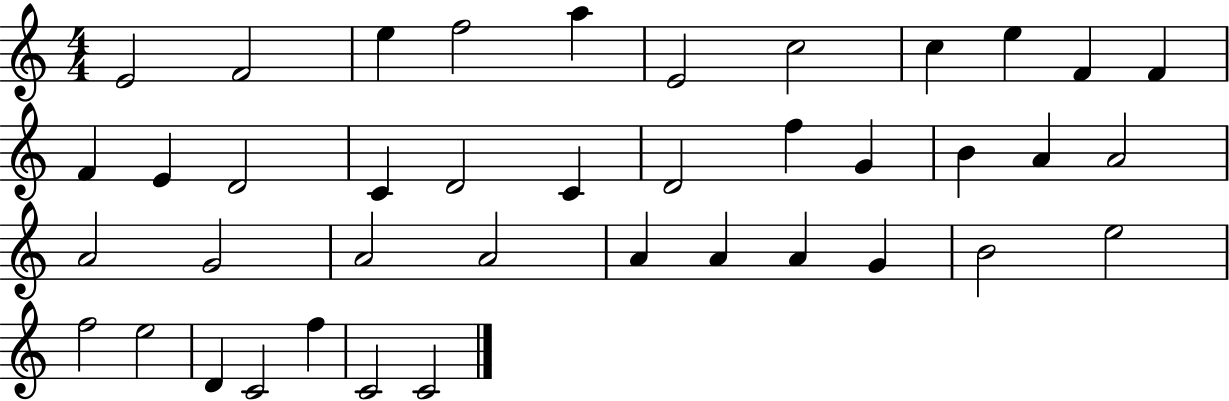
E4/h F4/h E5/q F5/h A5/q E4/h C5/h C5/q E5/q F4/q F4/q F4/q E4/q D4/h C4/q D4/h C4/q D4/h F5/q G4/q B4/q A4/q A4/h A4/h G4/h A4/h A4/h A4/q A4/q A4/q G4/q B4/h E5/h F5/h E5/h D4/q C4/h F5/q C4/h C4/h